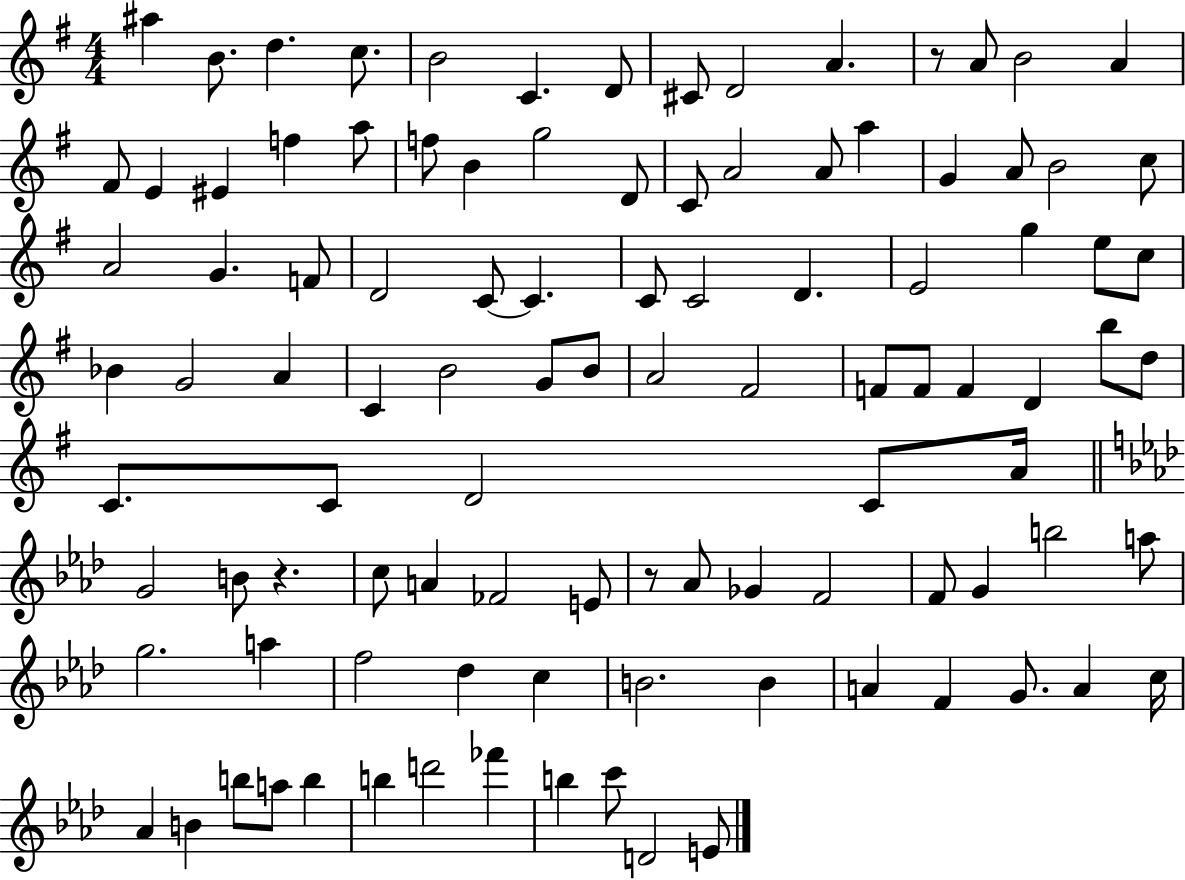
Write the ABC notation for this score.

X:1
T:
M:4/4
L:1/8
K:G
^a2 B3/2 d3 c3/2 | B4 C3 D | ^C D4 A3 | z A B4 A2 |
F E2 ^E2 =f2 a | =f B2 g4 D | C A4 A a2 | G2 A B4 c |
A4 G3 =F | D4 C- C3 | C C4 D3 | E4 g2 e c |
_B2 G4 A2 | C2 B4 G B | A4 F4 | =F =F =F2 D2 b d |
C3/2 C D4 C A/2 ||
K:Ab
G4 =B z3 | c =A2 _F4 =E | z A _G2 F4 | F G2 =b4 =a |
g6 =a2 | f4 d2 c2 | =B6 =B2 | =A2 F2 G3/2 =A2 c/2 |
A2 =B2 =b =a =b2 | =b2 =d'4 _f'2 | =b2 c' =D4 =E |]